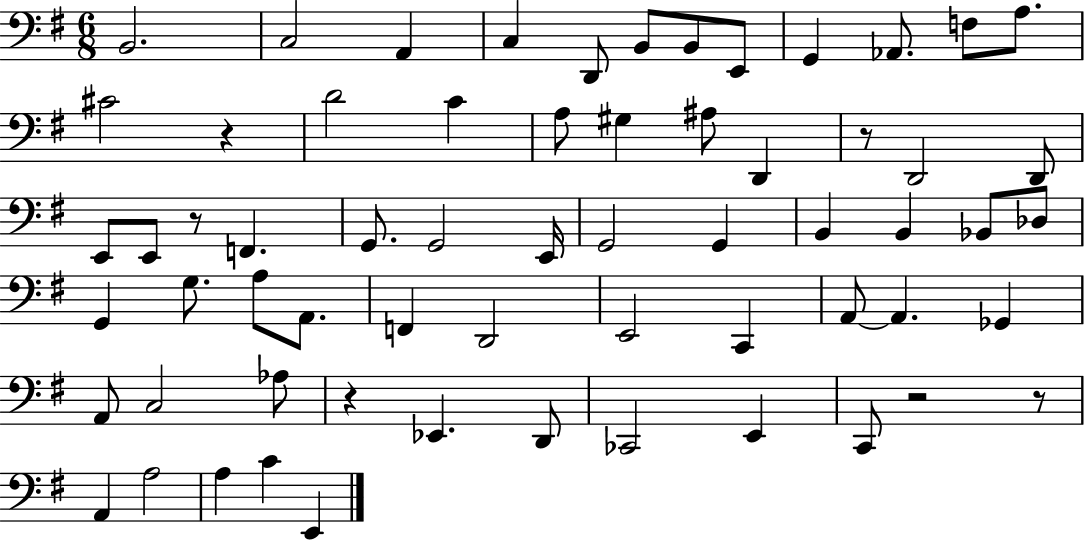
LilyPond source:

{
  \clef bass
  \numericTimeSignature
  \time 6/8
  \key g \major
  b,2. | c2 a,4 | c4 d,8 b,8 b,8 e,8 | g,4 aes,8. f8 a8. | \break cis'2 r4 | d'2 c'4 | a8 gis4 ais8 d,4 | r8 d,2 d,8 | \break e,8 e,8 r8 f,4. | g,8. g,2 e,16 | g,2 g,4 | b,4 b,4 bes,8 des8 | \break g,4 g8. a8 a,8. | f,4 d,2 | e,2 c,4 | a,8~ a,4. ges,4 | \break a,8 c2 aes8 | r4 ees,4. d,8 | ces,2 e,4 | c,8 r2 r8 | \break a,4 a2 | a4 c'4 e,4 | \bar "|."
}